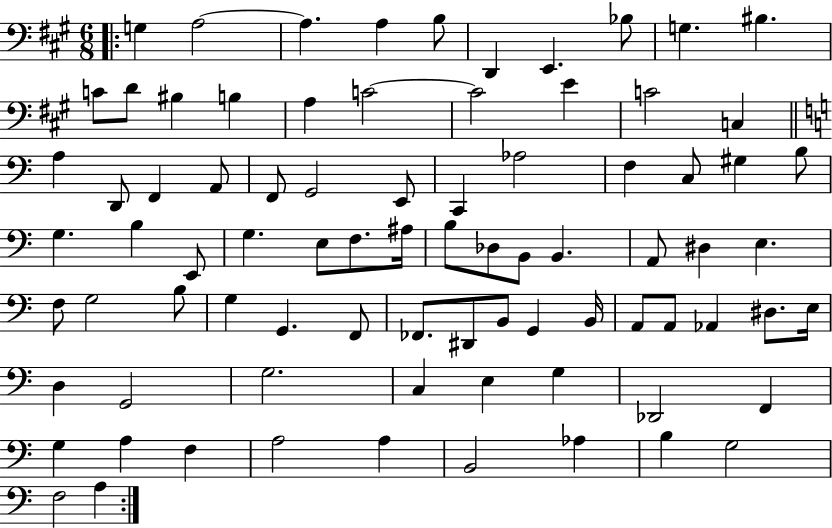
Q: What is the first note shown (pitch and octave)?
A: G3